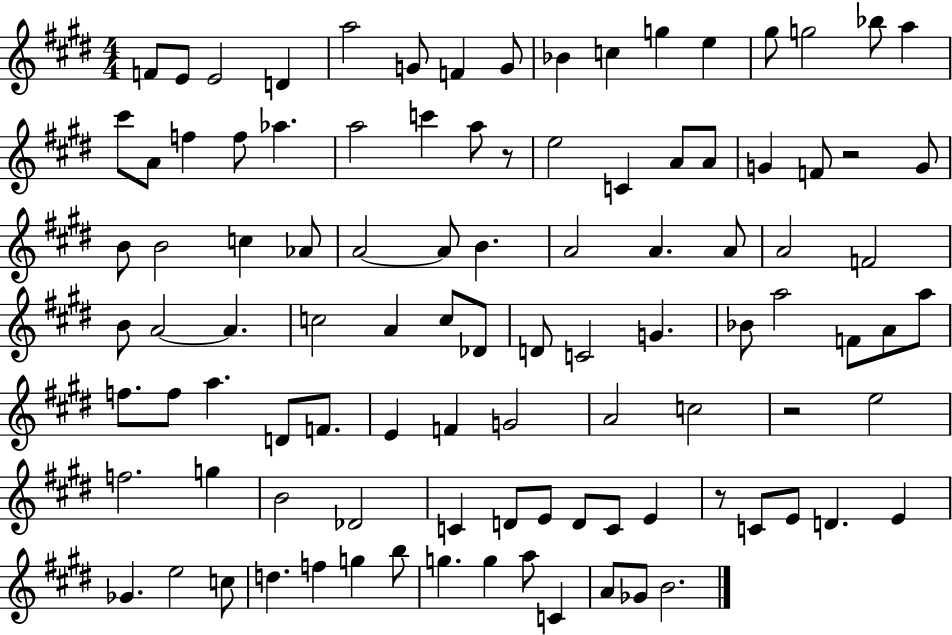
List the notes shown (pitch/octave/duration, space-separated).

F4/e E4/e E4/h D4/q A5/h G4/e F4/q G4/e Bb4/q C5/q G5/q E5/q G#5/e G5/h Bb5/e A5/q C#6/e A4/e F5/q F5/e Ab5/q. A5/h C6/q A5/e R/e E5/h C4/q A4/e A4/e G4/q F4/e R/h G4/e B4/e B4/h C5/q Ab4/e A4/h A4/e B4/q. A4/h A4/q. A4/e A4/h F4/h B4/e A4/h A4/q. C5/h A4/q C5/e Db4/e D4/e C4/h G4/q. Bb4/e A5/h F4/e A4/e A5/e F5/e. F5/e A5/q. D4/e F4/e. E4/q F4/q G4/h A4/h C5/h R/h E5/h F5/h. G5/q B4/h Db4/h C4/q D4/e E4/e D4/e C4/e E4/q R/e C4/e E4/e D4/q. E4/q Gb4/q. E5/h C5/e D5/q. F5/q G5/q B5/e G5/q. G5/q A5/e C4/q A4/e Gb4/e B4/h.